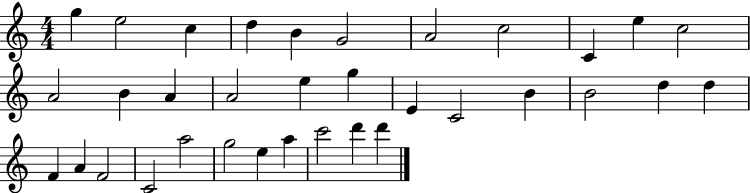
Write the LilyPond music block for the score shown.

{
  \clef treble
  \numericTimeSignature
  \time 4/4
  \key c \major
  g''4 e''2 c''4 | d''4 b'4 g'2 | a'2 c''2 | c'4 e''4 c''2 | \break a'2 b'4 a'4 | a'2 e''4 g''4 | e'4 c'2 b'4 | b'2 d''4 d''4 | \break f'4 a'4 f'2 | c'2 a''2 | g''2 e''4 a''4 | c'''2 d'''4 d'''4 | \break \bar "|."
}